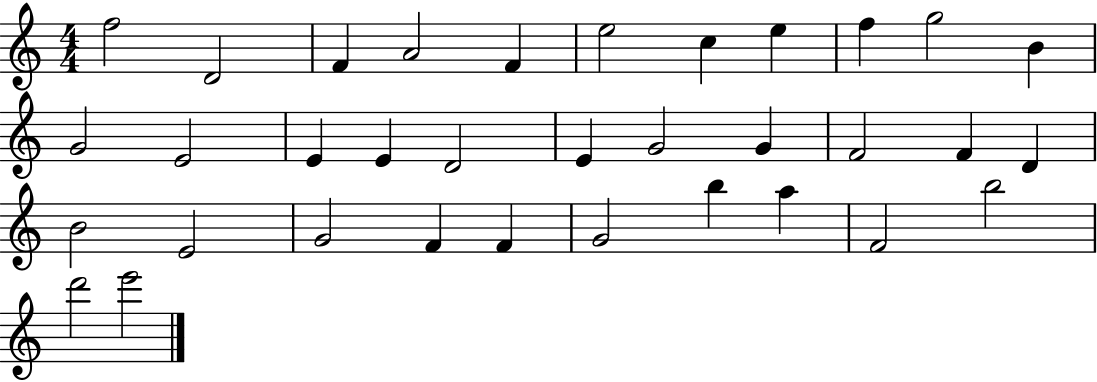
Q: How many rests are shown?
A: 0